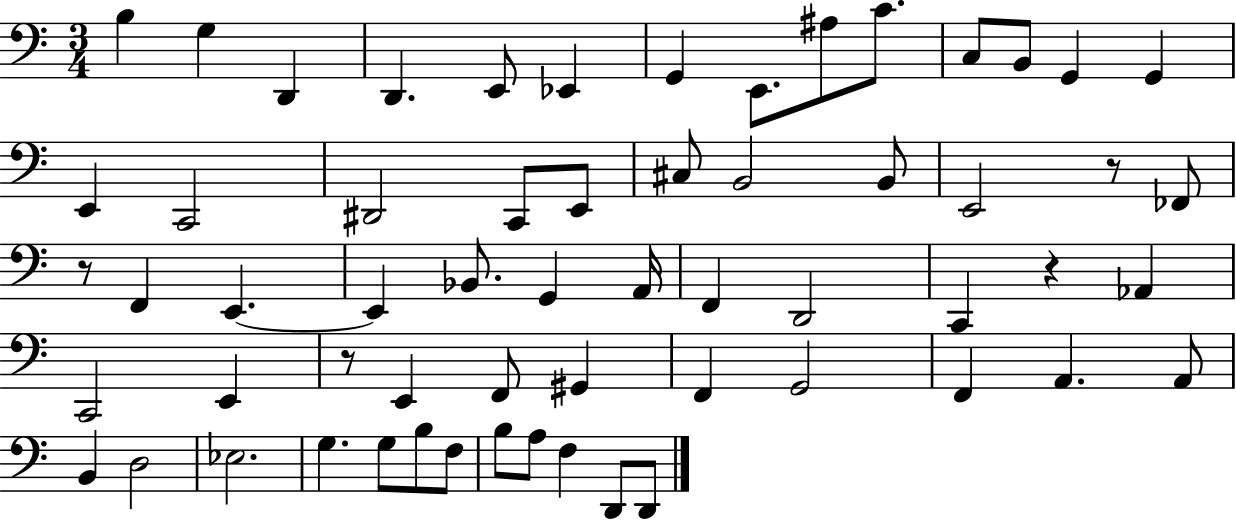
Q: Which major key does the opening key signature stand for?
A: C major